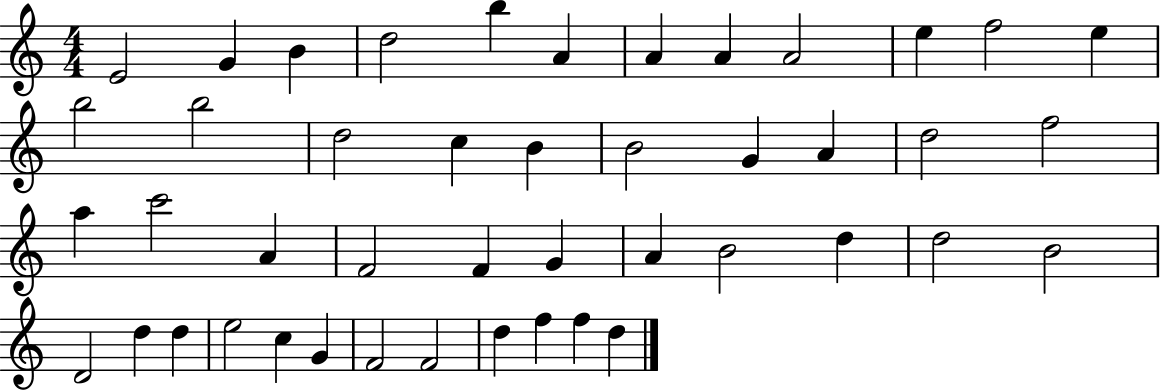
X:1
T:
M:4/4
L:1/8
K:C
E4 G2 B2 | d4 b2 A2 | A2 A2 A4 | e2 f4 e2 |
b4 b4 | d4 c2 B2 | B4 G2 A2 | d4 f4 |
a2 c'4 A2 | F4 F2 G2 | A2 B4 d2 | d4 B4 |
D4 d2 d2 | e4 c2 G2 | F4 F4 | d2 f2 f2 d2 |]